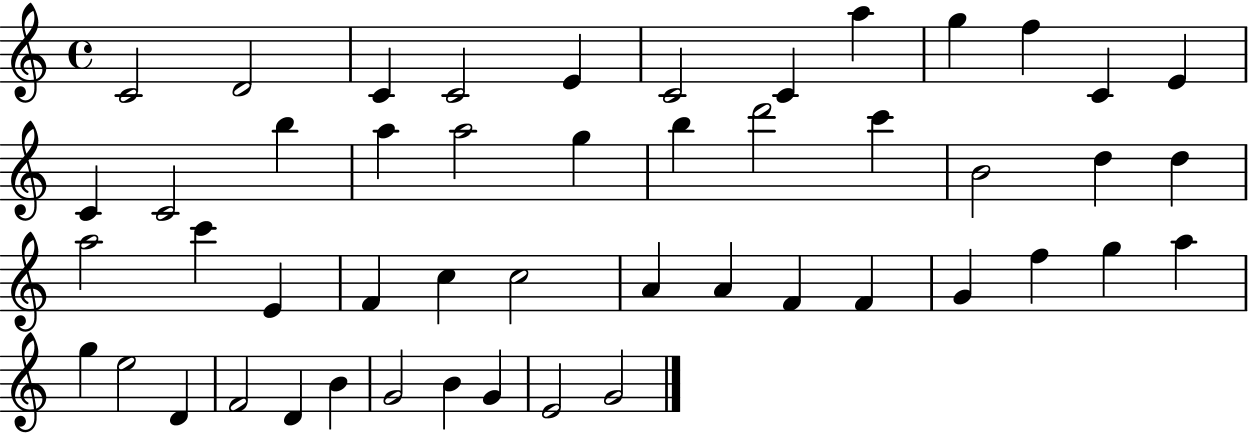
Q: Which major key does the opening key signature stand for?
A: C major